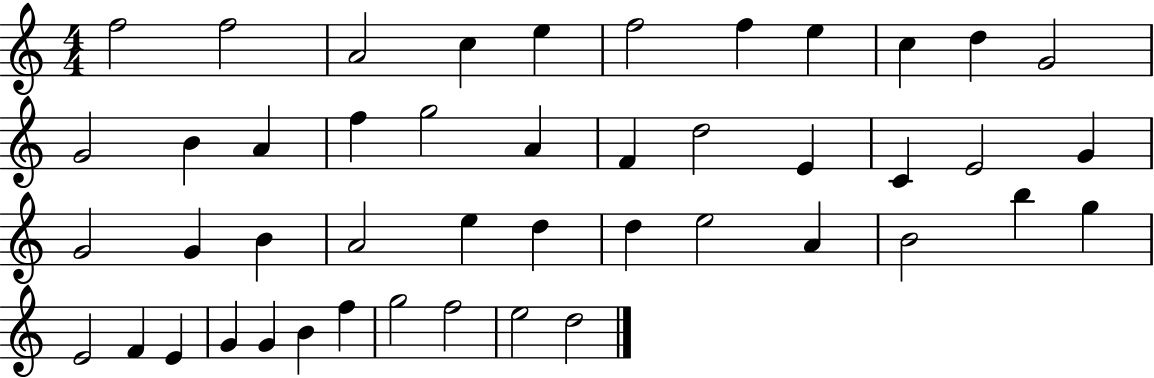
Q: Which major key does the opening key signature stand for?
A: C major